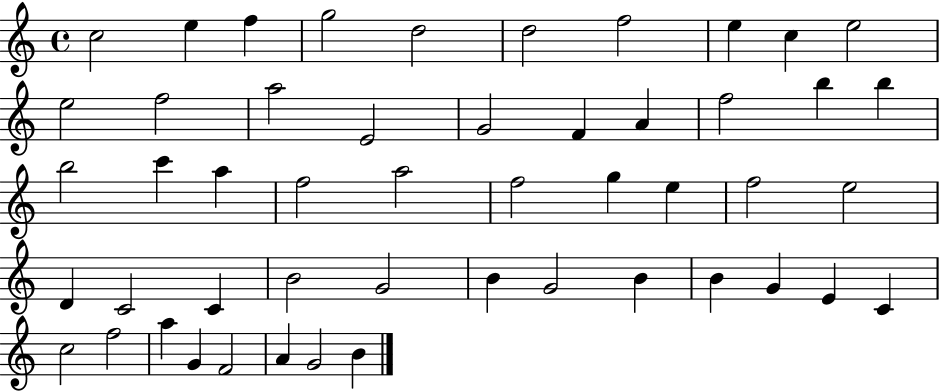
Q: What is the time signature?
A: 4/4